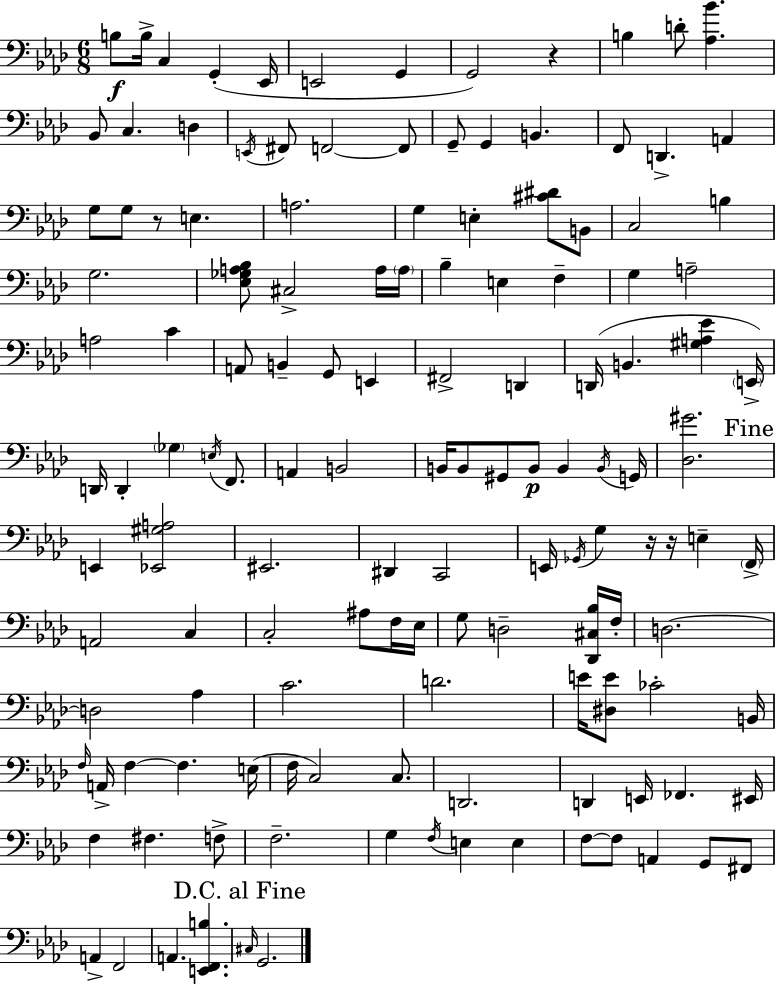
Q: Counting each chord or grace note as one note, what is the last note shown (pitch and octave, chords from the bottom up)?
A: G2